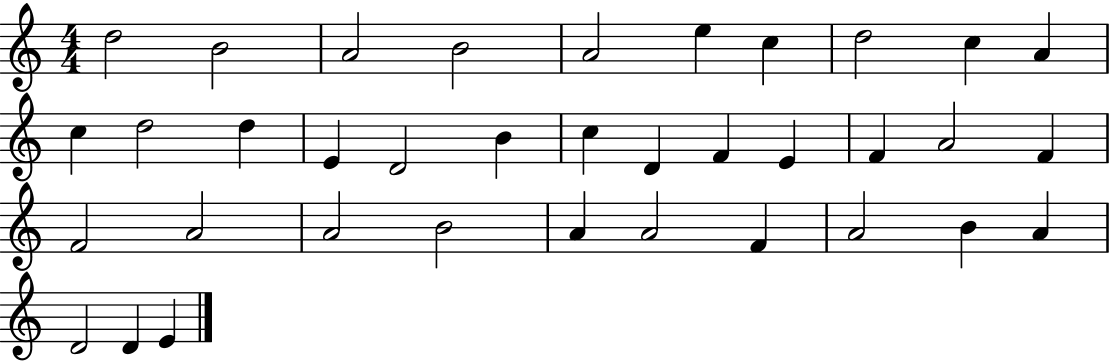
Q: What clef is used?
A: treble